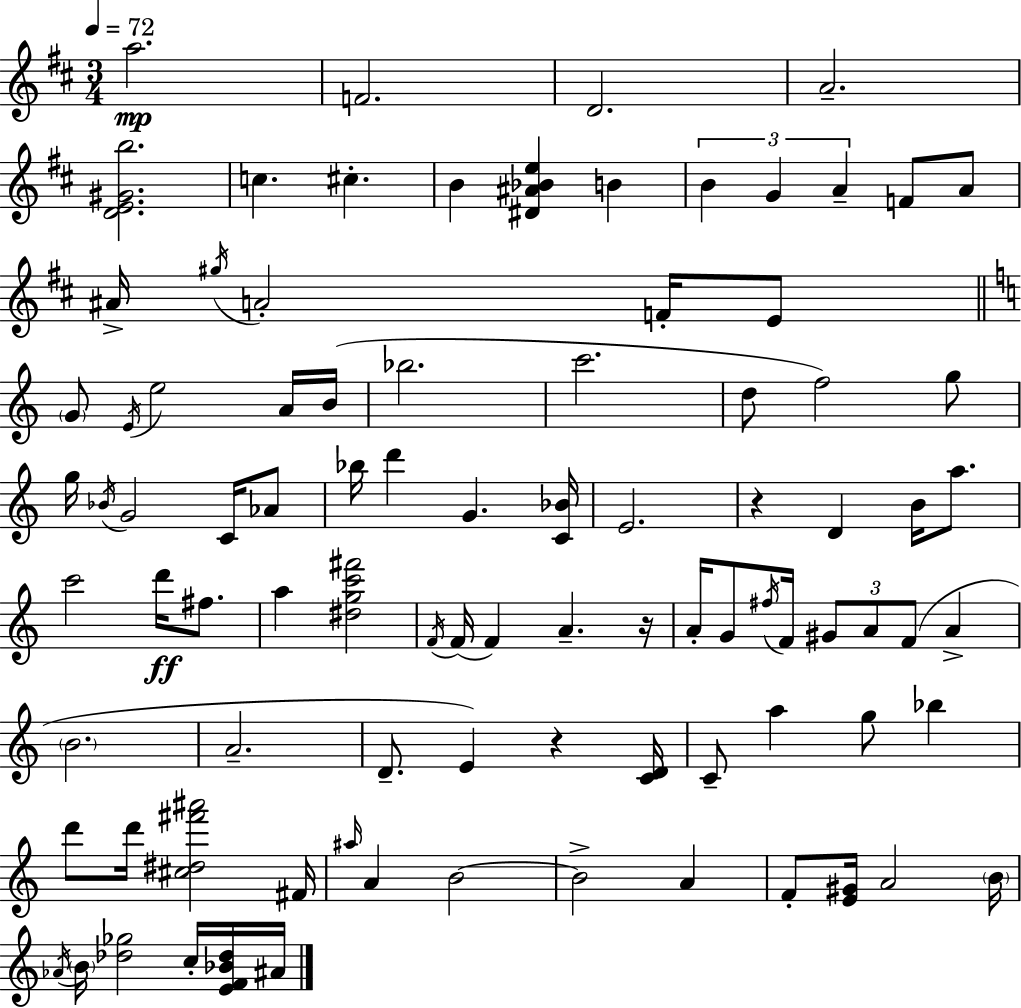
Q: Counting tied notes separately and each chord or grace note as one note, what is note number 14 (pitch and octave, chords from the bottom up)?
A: F4